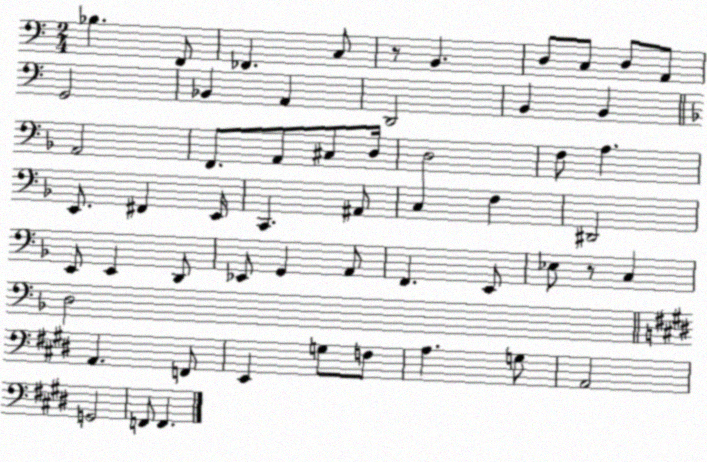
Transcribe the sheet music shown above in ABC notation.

X:1
T:
M:2/4
L:1/8
K:C clef=bass
_B,3 F,, | _F,,3 C, | z B,,3 | D, C, D, A,, |
G,,4 | _B,,2 A,,2 | D,,4 | B,,2 B,,2 ||
K:Dm clef=bass
A,,4 | F,,3/2 A,, ^C, D,/2 | D,4 | F, A,3 |
E,,3/2 ^F,,2 E,,/2 | C,,3 ^A,, | C,2 F,2 | ^D,,4 |
E,, E,,2 D,, | _E,, G,,2 A,, | F,,3 E,, | _E, z C,2 |
D,4 ||
K:E clef=bass
A,,3 =F,, | E,,2 =G, =F, | A,3 =G, | A,,4 |
=G,,4 | =F,, =F,,3 |]